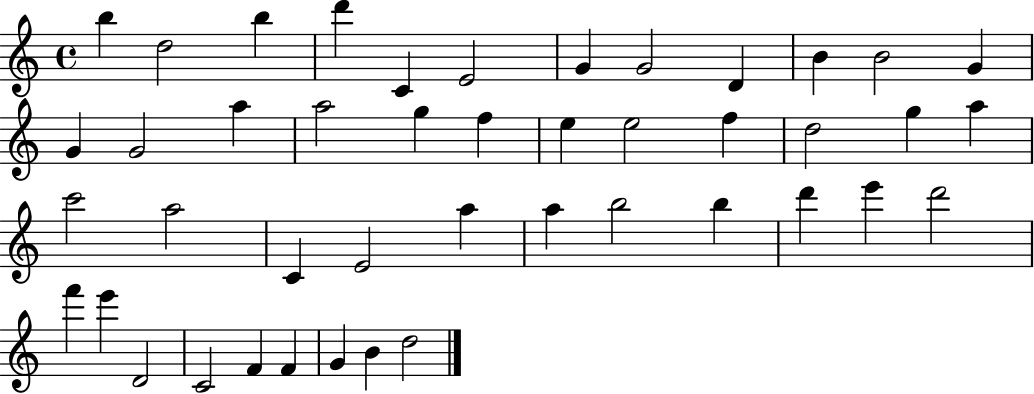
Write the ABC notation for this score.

X:1
T:
M:C
L:1/8
K:C
b2 d4 b2 | d'2 C2 E4 | G2 G4 D2 | B2 B4 G2 |
G2 G4 a2 | a4 g2 f2 | e2 e4 f2 | d4 g2 a2 |
c'4 a4 | C2 E4 a2 | a2 b4 b2 | d'2 e'2 d'4 |
f'2 e'2 D4 | C4 F2 F2 | G2 B2 d4 |]